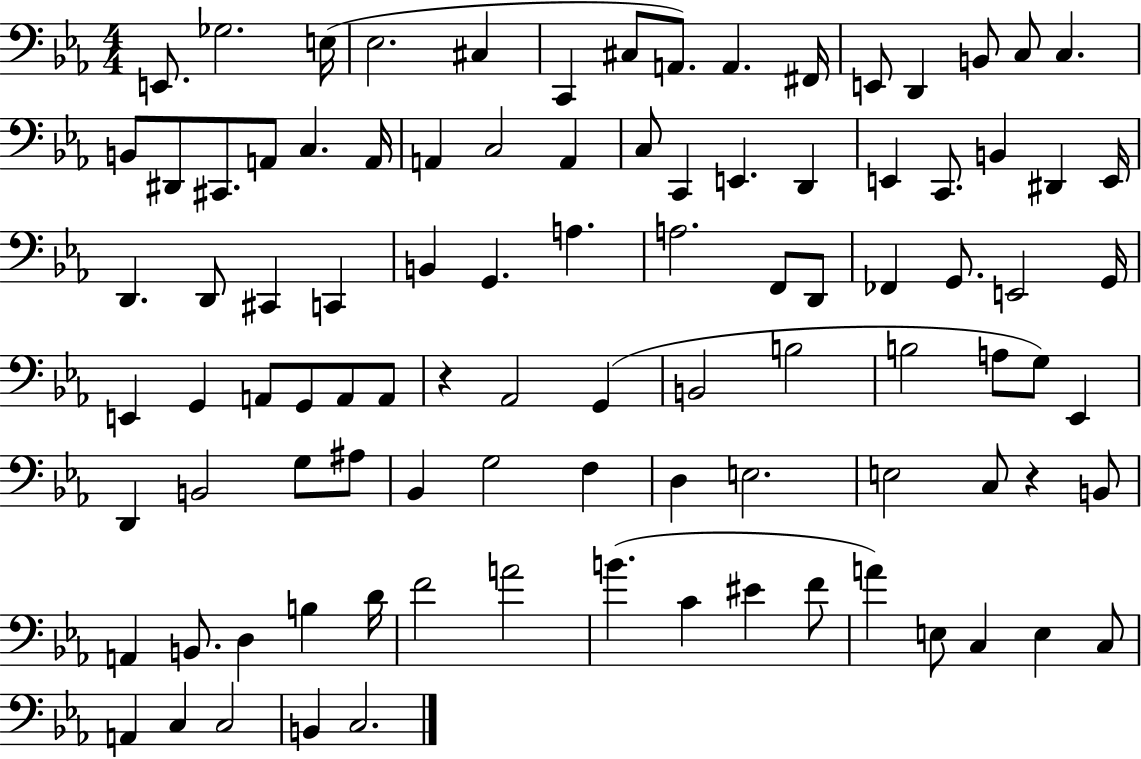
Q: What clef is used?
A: bass